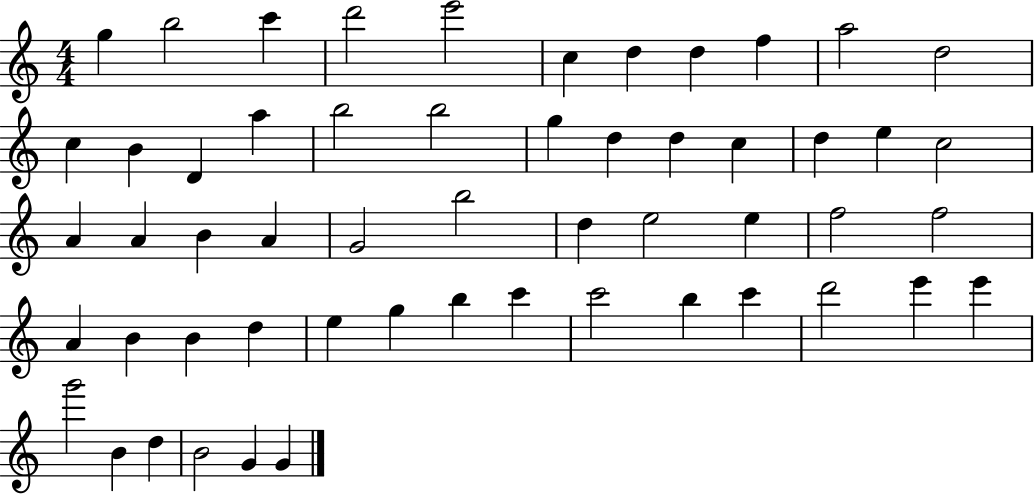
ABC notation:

X:1
T:
M:4/4
L:1/8
K:C
g2 b4 c'2 | d'4 e'4 | c2 d2 d2 f2 | a4 d4 |
c2 B2 D2 a2 | b4 b4 | g2 d2 d2 c2 | d2 e2 c4 |
A2 A2 B2 A2 | G4 b4 | d2 e4 e2 | f4 f4 |
A2 B2 B2 d2 | e2 g2 b2 c'2 | c'4 b2 c'2 | d'4 e'2 e'2 |
g'4 B2 d2 | B4 G2 G2 |]